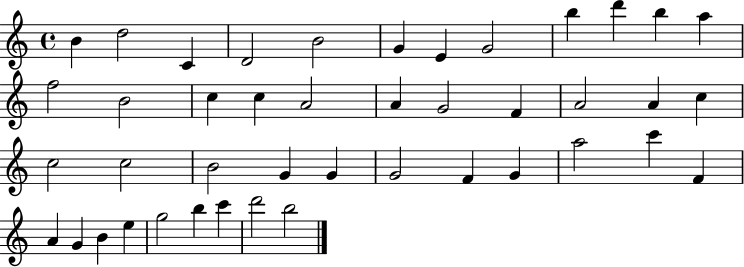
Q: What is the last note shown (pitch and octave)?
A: B5